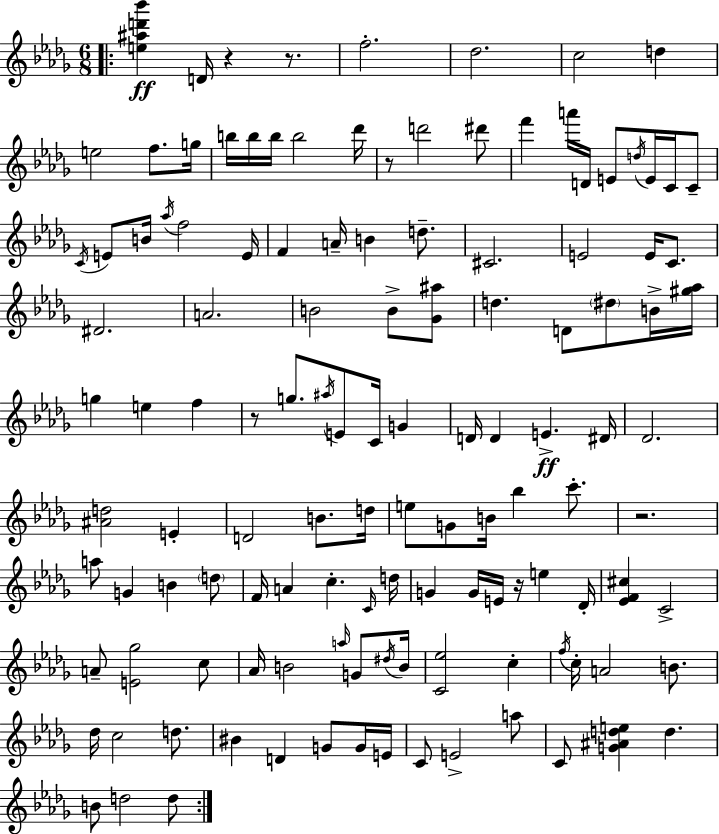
[E5,A#5,D6,Bb6]/q D4/s R/q R/e. F5/h. Db5/h. C5/h D5/q E5/h F5/e. G5/s B5/s B5/s B5/s B5/h Db6/s R/e D6/h D#6/e F6/q A6/s D4/s E4/e {D5/s} E4/s C4/s C4/e {C4/s} E4/e B4/s {Ab5/s} F5/h E4/s F4/q A4/s B4/q D5/e. C#4/h. E4/h E4/s C4/e. D#4/h. A4/h. B4/h B4/e [Gb4,A#5]/e D5/q. D4/e D#5/e B4/s [G#5,Ab5]/s G5/q E5/q F5/q R/e G5/e. {A#5/s} E4/e C4/s G4/q D4/s D4/q E4/q. D#4/s Db4/h. [A#4,D5]/h E4/q D4/h B4/e. D5/s E5/e G4/e B4/s Bb5/q C6/e. R/h. A5/e G4/q B4/q D5/e F4/s A4/q C5/q. {C4/s} D5/s G4/q G4/s E4/s R/s E5/q Db4/s [Eb4,F4,C#5]/q C4/h A4/e [E4,Gb5]/h C5/e Ab4/s B4/h {A5/s} G4/e {D#5/s} B4/s [C4,Eb5]/h C5/q {F5/s} C5/s A4/h B4/e. Db5/s C5/h D5/e. B#4/q D4/q G4/e G4/s E4/s C4/e E4/h A5/e C4/e [G4,A#4,D5,E5]/q D5/q. B4/e D5/h D5/e